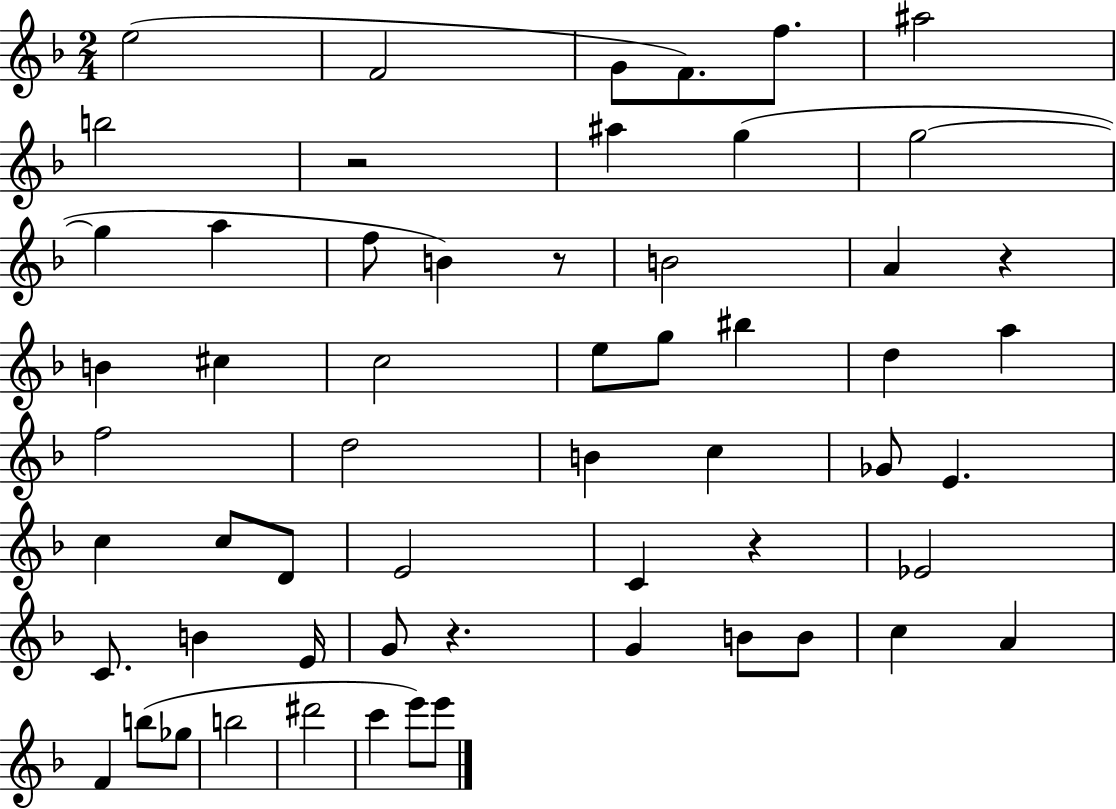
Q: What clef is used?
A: treble